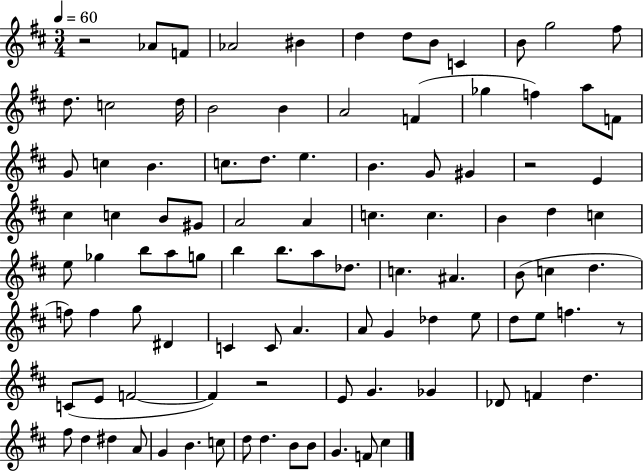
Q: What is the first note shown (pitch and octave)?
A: Ab4